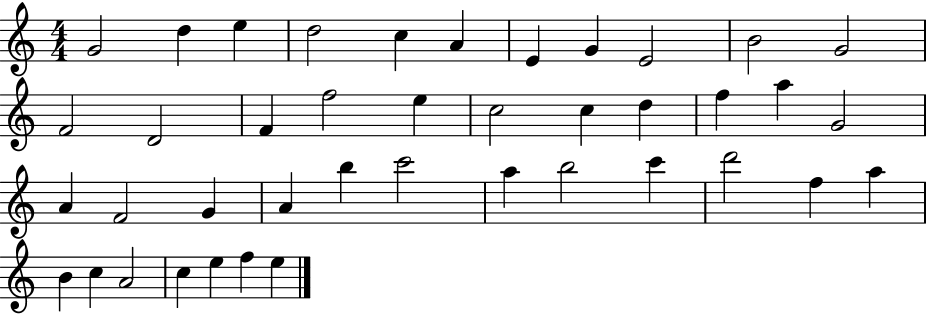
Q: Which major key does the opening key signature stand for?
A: C major